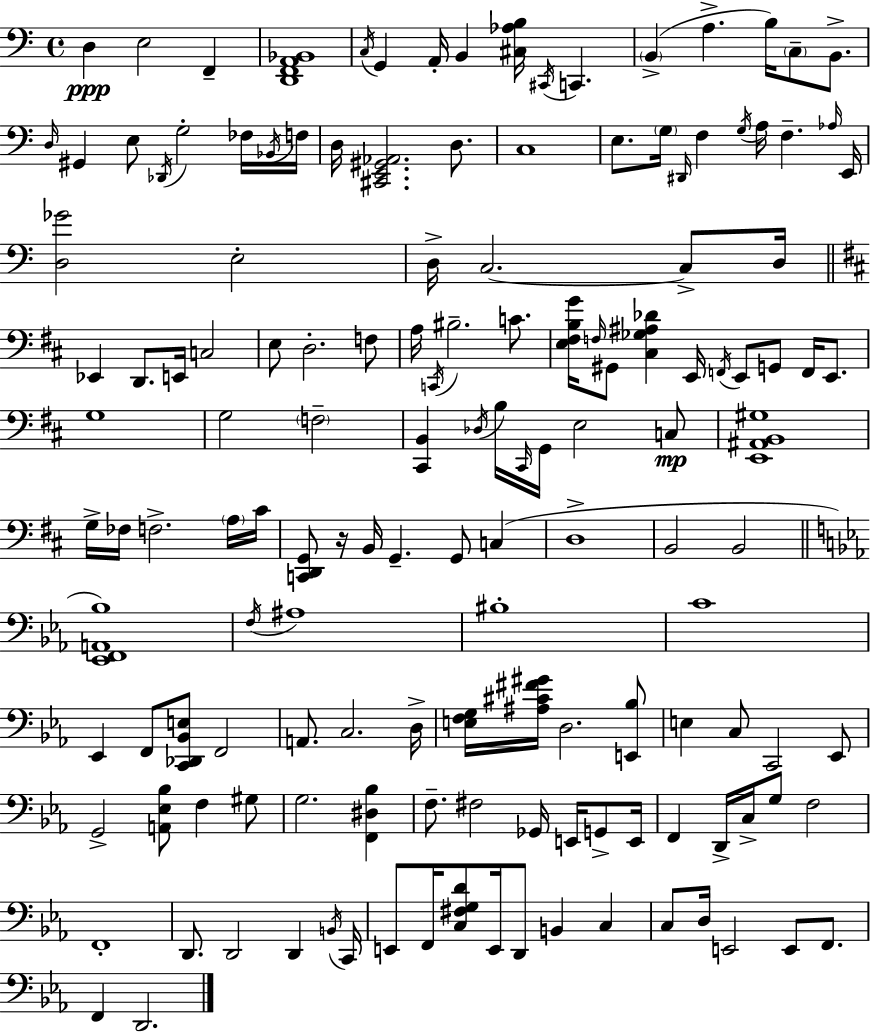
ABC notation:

X:1
T:
M:C
L:1/8
K:Am clef=bass
!ppp!D,2 E,4 !tenuto!F,,2 | [D,,F,,A,,_B,,]8 | {/C,/2} G,,2 .A,,/2 B,,2 [^C,_A,B,]/2 {/^C,,/2} =C,,3 | (!accent!B,,2 !accent!A,3 B,/2) !tenuto!C, !accent!B,,3/2 |
{D,/2} ^G,,2 E, {/_D,,/2} .=G,4 _F,/2 {/_B,,/2} =F,/2 | D,/2 [^C,,E,,^G,,_A,,]6 D,3/2 | C,8 | E,3/2 G,/2 {^D,,/2} F,2 {/G,/2} A,/2 !tenuto!F,3 {_A,/2} E,,/2 |
[D,_G]4 .E,4 | !accent!D,/2 C,6- !accent!C, D,/2 ||
K:D clef=bass
_E,,2 D,,3/2 =E,,/2 =C,4 | E, .D,6 =F, | A,/2 {/=C,,/2} !tenuto!^B,6 =C3/2 | [E,F,B,G]/2 {=F,/2} ^G,, [C,_G,^A,_D]2 E,,/2 {/=F,,/2} E,, =G,, =F,,/2 E,,3/2 |
G,8 | G,4 !tenuto!=F,4 | [C,,B,,]2 {/_D,/2} B,/2 {C,,/2} G,,/2 E,4 !mp!=C, | [E,,^A,,B,,^G,]8 |
!accent!G,/2 _F,/2 !accent!=F,6 A,/2 C/2 | [=C,,D,,G,,] z/2 B,,/2 !tenuto!G,,3 G,, (=C,2 | !accent!D,8 | B,,4 B,,4 ||
K:Eb clef=bass
[E,,F,,=A,,B,]8) | {/F,/2} ^A,8 | .^B,8 | C8 |
E,,2 F,, [C,,_D,,B,,=E,] F,,4 | =A,,3/2 C,6 !accent!D,/2 | [=E,F,G,]/2 [^A,^C^F^G]/2 D,6 [=E,,B,] | =E,2 C, C,,4 _E,, |
!accent!G,,4 [=A,,E,B,] F,2 ^G, | G,6 [F,,^D,B,]2 | !tenuto!F,3/2 ^F,4 _G,,/2 =E,,/2 !accent!=G,, =E,,/2 | F,,2 !accent!D,,/2 !accent!C,/2 G, F,4 |
.F,,8 | D,,3/2 D,,4 D,,2 {/=B,,/2} C,,/2 | =E,, F,,/2 [C,^F,G,D] =E,,/2 D,, =B,,2 C,2 | C, D,/2 =E,,4 =E,, F,,3/2 |
F,,2 D,,6 |]